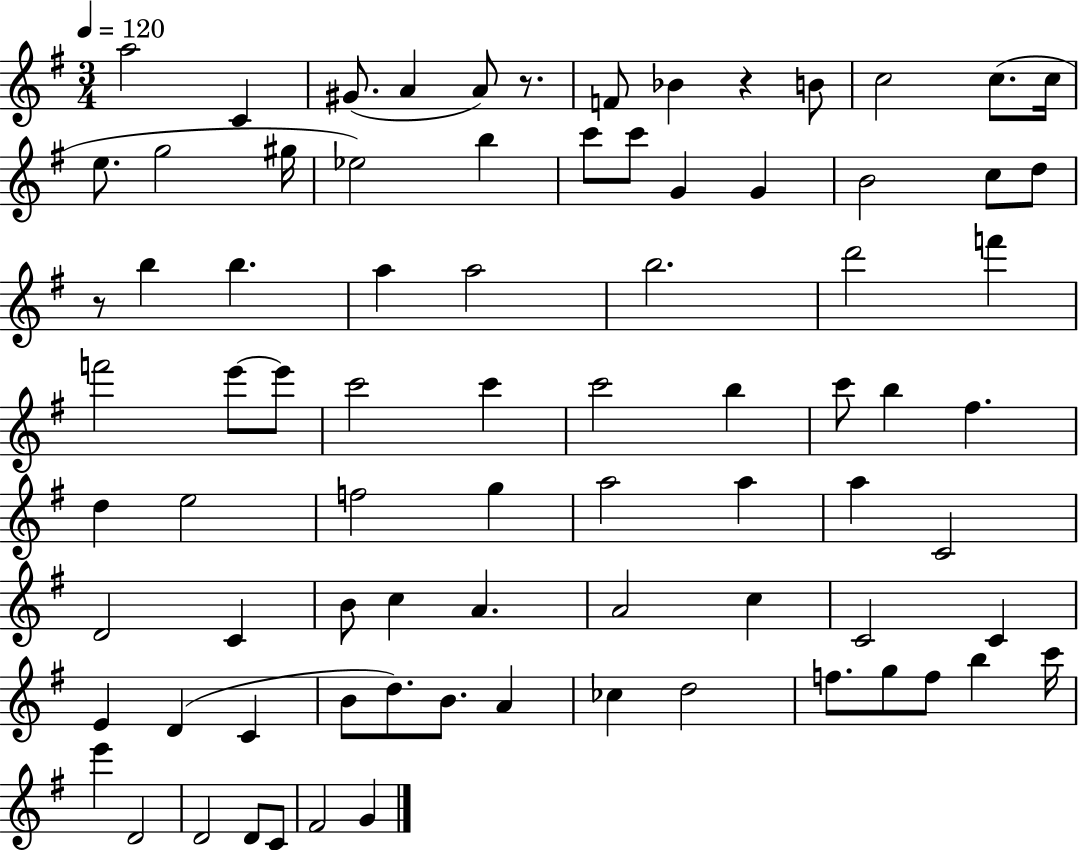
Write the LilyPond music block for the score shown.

{
  \clef treble
  \numericTimeSignature
  \time 3/4
  \key g \major
  \tempo 4 = 120
  a''2 c'4 | gis'8.( a'4 a'8) r8. | f'8 bes'4 r4 b'8 | c''2 c''8.( c''16 | \break e''8. g''2 gis''16 | ees''2) b''4 | c'''8 c'''8 g'4 g'4 | b'2 c''8 d''8 | \break r8 b''4 b''4. | a''4 a''2 | b''2. | d'''2 f'''4 | \break f'''2 e'''8~ e'''8 | c'''2 c'''4 | c'''2 b''4 | c'''8 b''4 fis''4. | \break d''4 e''2 | f''2 g''4 | a''2 a''4 | a''4 c'2 | \break d'2 c'4 | b'8 c''4 a'4. | a'2 c''4 | c'2 c'4 | \break e'4 d'4( c'4 | b'8 d''8.) b'8. a'4 | ces''4 d''2 | f''8. g''8 f''8 b''4 c'''16 | \break e'''4 d'2 | d'2 d'8 c'8 | fis'2 g'4 | \bar "|."
}